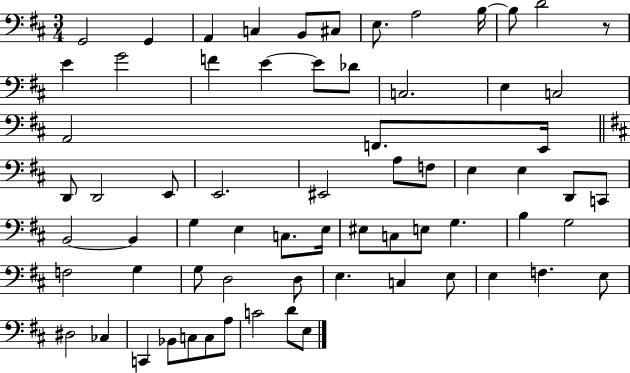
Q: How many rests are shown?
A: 1